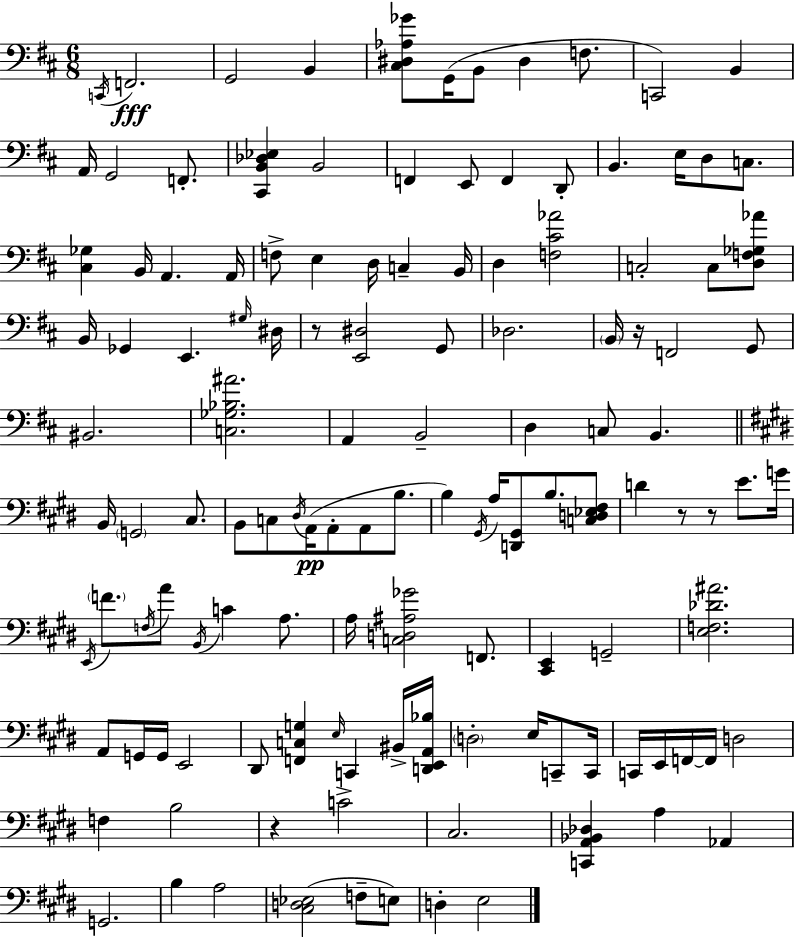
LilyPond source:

{
  \clef bass
  \numericTimeSignature
  \time 6/8
  \key d \major
  \acciaccatura { c,16 }\fff f,2. | g,2 b,4 | <cis dis aes ges'>8 g,16( b,8 dis4 f8. | c,2) b,4 | \break a,16 g,2 f,8.-. | <cis, b, des ees>4 b,2 | f,4 e,8 f,4 d,8-. | b,4. e16 d8 c8. | \break <cis ges>4 b,16 a,4. a,16 | f8-> e4 d16 c4-- b,16 | d4 <f cis' aes'>2 | c2-. c8 <d f ges aes'>8 | \break b,16 ges,4 e,4. \grace { gis16 } dis16 | r8 <e, dis>2 g,8 | des2. | \parenthesize b,16 r16 f,2 g,8 | \break bis,2. | <c ges bes ais'>2. | a,4 b,2-- | d4 c8 b,4. | \break \bar "||" \break \key e \major b,16 \parenthesize g,2 cis8. | b,8 c8 \acciaccatura { dis16 }\pp a,16( a,8-. a,8 b8. | b4) \acciaccatura { gis,16 } a16 <d, gis,>8 b8. <c d ees fis>8 | d'4 r8 r8 e'8. g'16 | \break \acciaccatura { e,16 } \parenthesize f'8. \acciaccatura { f16 } a'8 \acciaccatura { b,16 } c'4 a8. | a16 <c d ais ges'>2 f,8. | <cis, e,>4 g,2-- | <e f des' ais'>2. | \break a,8 g,16 g,16 e,2 | dis,8 <f, c g>4 \grace { e16 } c,4 bis,16-> <d, e, a, bes>16 | \parenthesize d2-. e16 c,8-- c,16 | c,16 e,16 f,16~ f,16 d2 | \break f4 b2 | r4 c'2-> | cis2. | <c, a, bes, des>4 a4 aes,4 | \break g,2. | b4 a2 | <cis d ees>2( f8-- e8) | d4-. e2 | \break \bar "|."
}